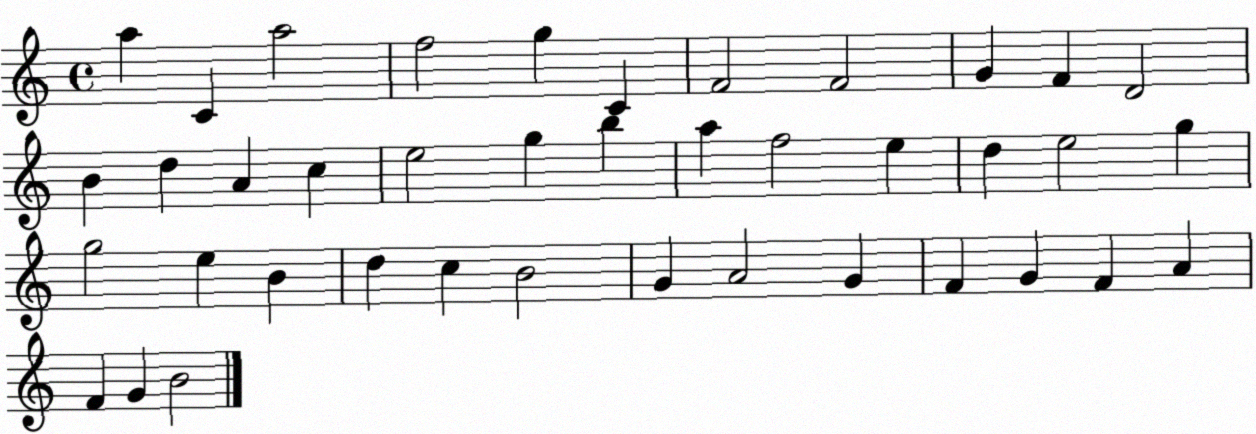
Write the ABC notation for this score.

X:1
T:
M:C
L:1/8
K:C
a2 C2 a4 | f4 g2 C2 | F4 F4 | G2 F2 D4 |
B2 d2 A2 c2 | e4 g2 b2 | a2 f4 e2 | d2 e4 g2 |
g4 e2 B2 | d2 c2 B4 | G2 A4 G2 | F2 G2 F2 A2 |
F2 G2 B4 |]